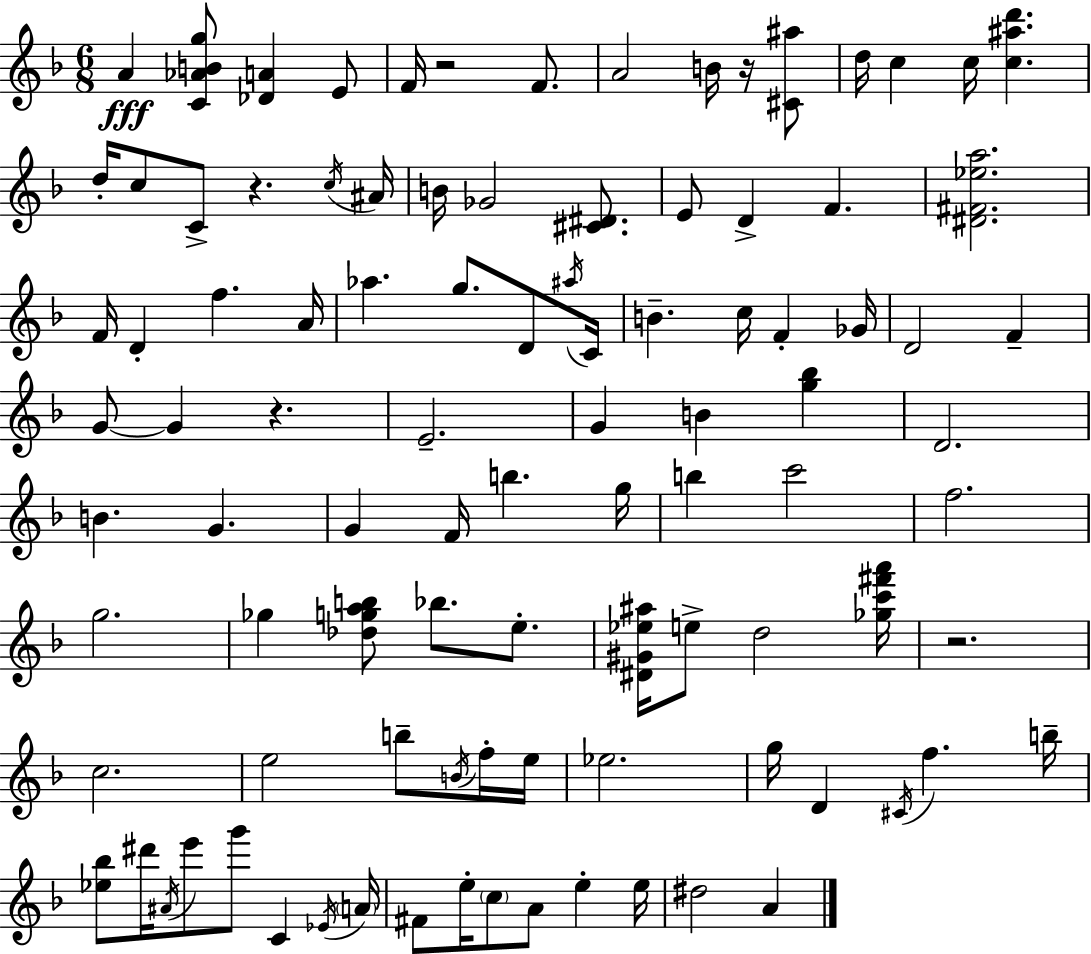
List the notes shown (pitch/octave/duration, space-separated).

A4/q [C4,Ab4,B4,G5]/e [Db4,A4]/q E4/e F4/s R/h F4/e. A4/h B4/s R/s [C#4,A#5]/e D5/s C5/q C5/s [C5,A#5,D6]/q. D5/s C5/e C4/e R/q. {C5/s} A#4/s B4/s Gb4/h [C#4,D#4]/e. E4/e D4/q F4/q. [D#4,F#4,Eb5,A5]/h. F4/s D4/q F5/q. A4/s Ab5/q. G5/e. D4/e {A#5/s} C4/s B4/q. C5/s F4/q Gb4/s D4/h F4/q G4/e G4/q R/q. E4/h. G4/q B4/q [G5,Bb5]/q D4/h. B4/q. G4/q. G4/q F4/s B5/q. G5/s B5/q C6/h F5/h. G5/h. Gb5/q [Db5,G5,A5,B5]/e Bb5/e. E5/e. [D#4,G#4,Eb5,A#5]/s E5/e D5/h [Gb5,C6,F#6,A6]/s R/h. C5/h. E5/h B5/e {B4/s} F5/s E5/s Eb5/h. G5/s D4/q {C#4/s} F5/q. B5/s [Eb5,Bb5]/e D#6/s {A#4/s} E6/e G6/e C4/q {Eb4/s} A4/s F#4/e E5/s C5/e A4/e E5/q E5/s D#5/h A4/q